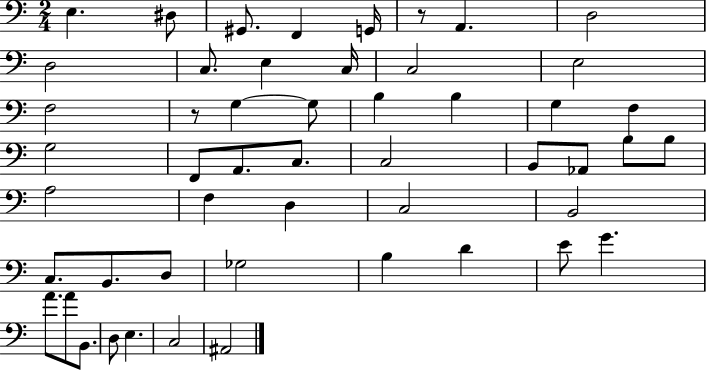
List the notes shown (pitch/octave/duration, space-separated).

E3/q. D#3/e G#2/e. F2/q G2/s R/e A2/q. D3/h D3/h C3/e. E3/q C3/s C3/h E3/h F3/h R/e G3/q G3/e B3/q B3/q G3/q F3/q G3/h F2/e A2/e. C3/e. C3/h B2/e Ab2/e B3/e B3/e A3/h F3/q D3/q C3/h B2/h C3/e. B2/e. D3/e Gb3/h B3/q D4/q E4/e G4/q. A4/e. A4/e B2/e. D3/e E3/q. C3/h A#2/h